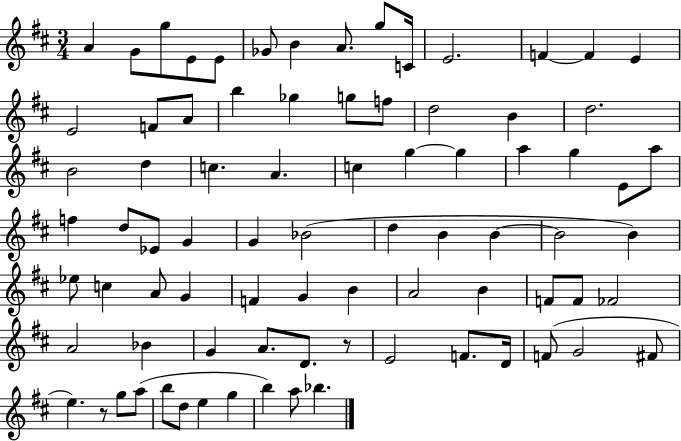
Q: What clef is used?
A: treble